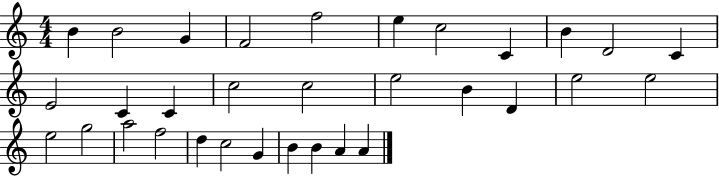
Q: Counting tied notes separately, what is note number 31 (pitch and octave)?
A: A4